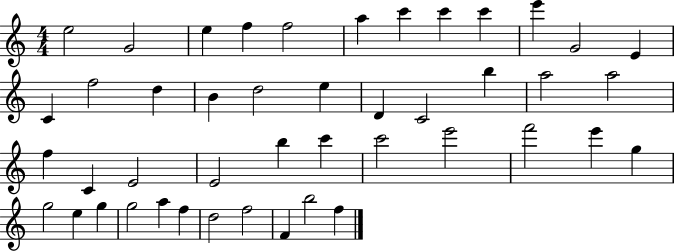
{
  \clef treble
  \numericTimeSignature
  \time 4/4
  \key c \major
  e''2 g'2 | e''4 f''4 f''2 | a''4 c'''4 c'''4 c'''4 | e'''4 g'2 e'4 | \break c'4 f''2 d''4 | b'4 d''2 e''4 | d'4 c'2 b''4 | a''2 a''2 | \break f''4 c'4 e'2 | e'2 b''4 c'''4 | c'''2 e'''2 | f'''2 e'''4 g''4 | \break g''2 e''4 g''4 | g''2 a''4 f''4 | d''2 f''2 | f'4 b''2 f''4 | \break \bar "|."
}